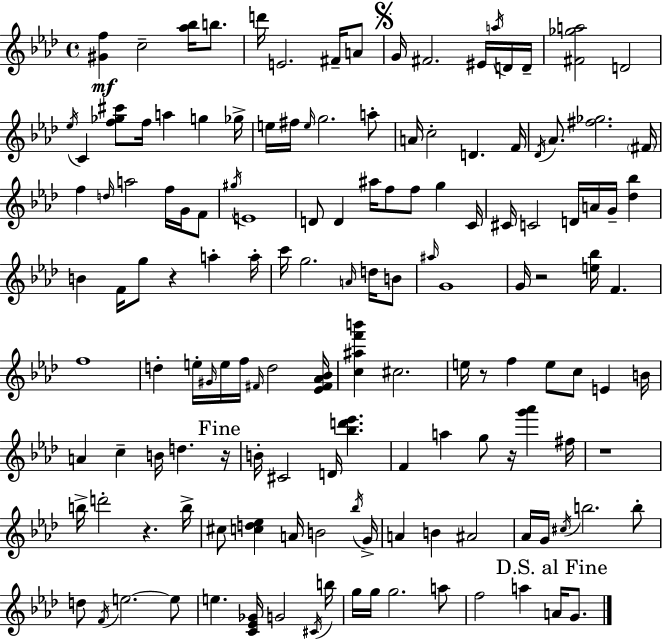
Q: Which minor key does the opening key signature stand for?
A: F minor